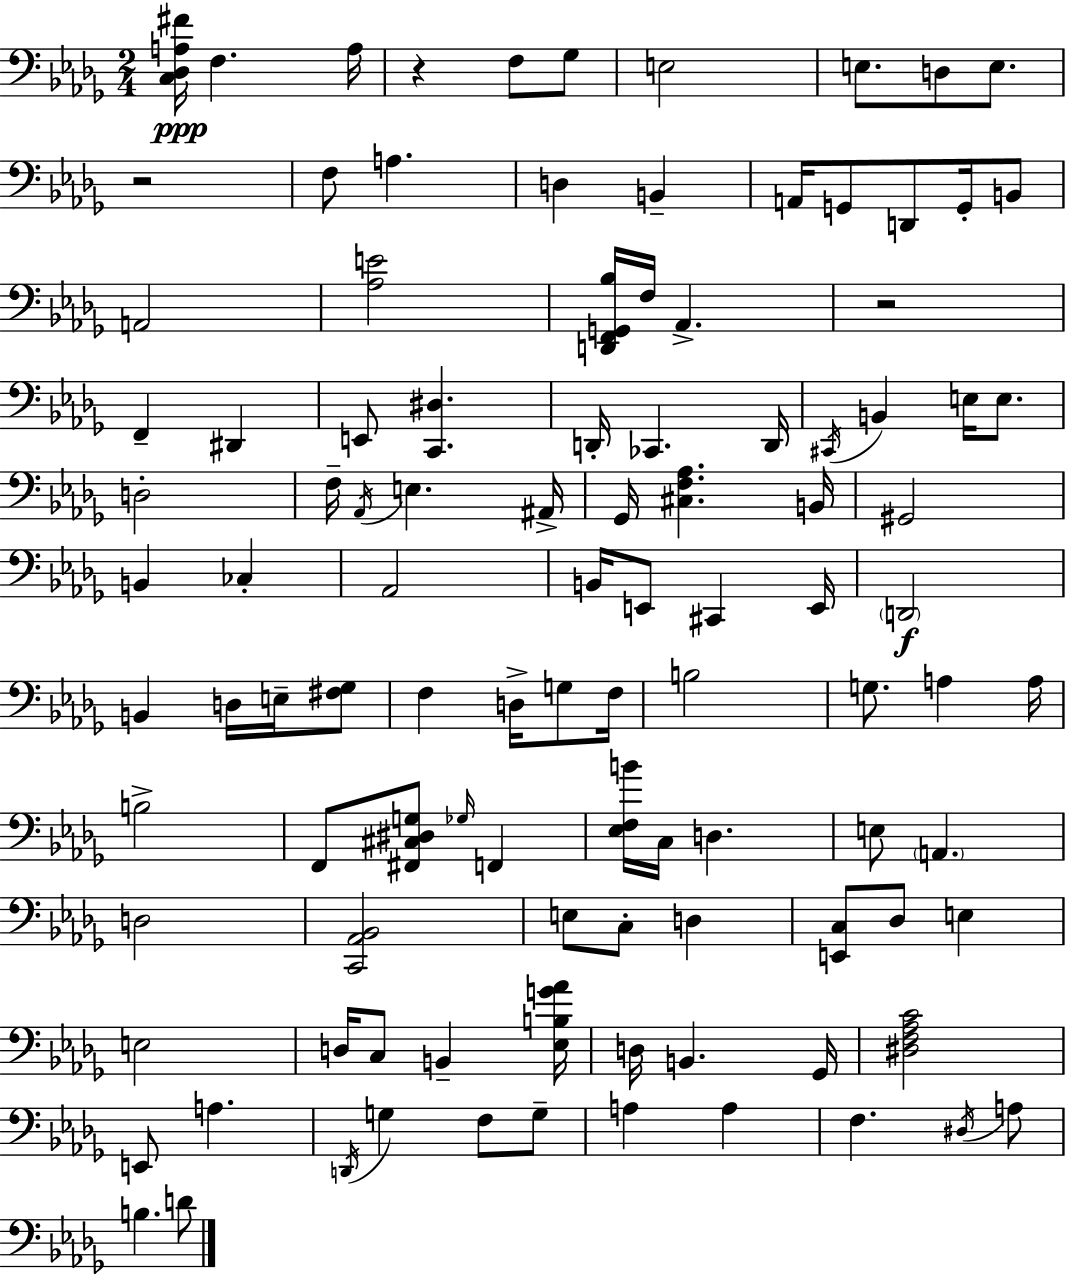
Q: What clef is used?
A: bass